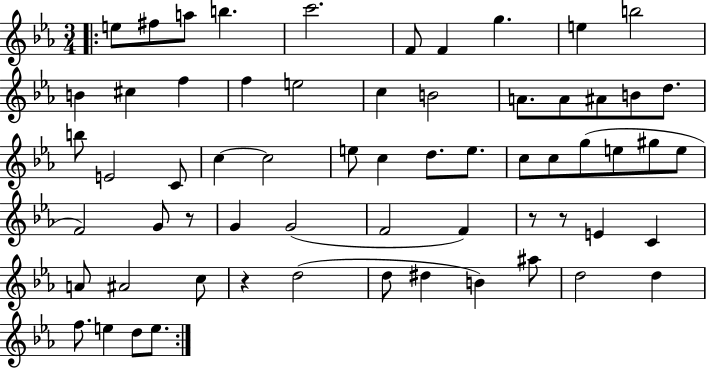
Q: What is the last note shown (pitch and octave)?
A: E5